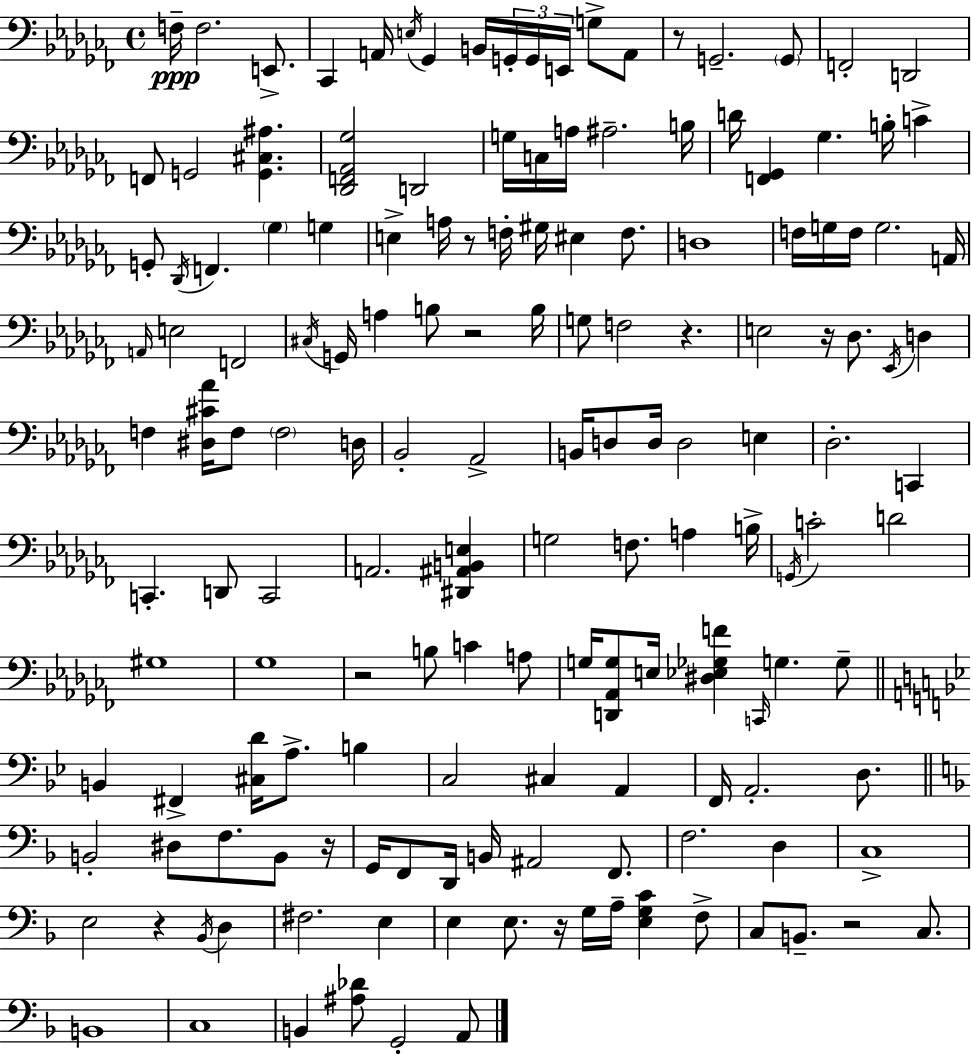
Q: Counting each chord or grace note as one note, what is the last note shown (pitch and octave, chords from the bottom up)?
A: A2